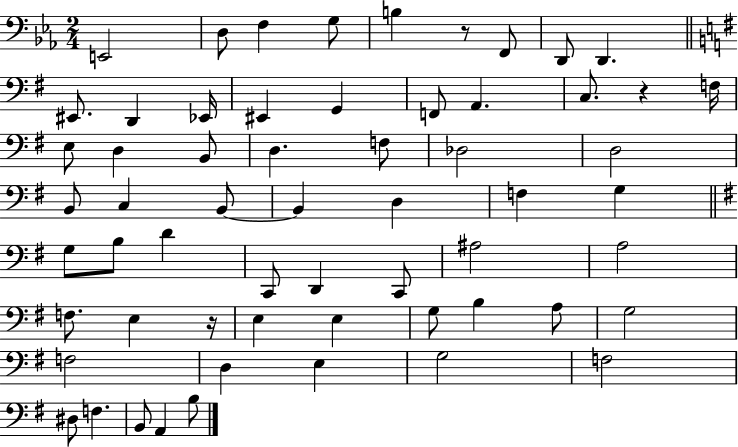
X:1
T:
M:2/4
L:1/8
K:Eb clef=bass
=E,,4 | D, F,2 G, | =B,2 z F,, | D,, D,,3 ||
K:G clef=bass
^E,,3/2 D,,2 _E,,/2 | ^E,,2 G,,2 | =F,, A,,3 | C,3/2 z2 =F,/2 |
E, D,2 B,, | D,3 =F, | _D,4 | D,4 |
B,, C,2 B,,- | B,,2 D,2 | =F,2 G,2 ||
K:Em clef=bass
G, B, D2 | C,, D,,2 C,, | ^A,4 | A,4 |
=F,3/2 E,2 z/2 | E,2 E,2 | G, B,2 A, | G,4 |
=F,4 | D,2 E,2 | G,4 | =F,4 |
^D, =F,3 | B,, A,,2 B, |]